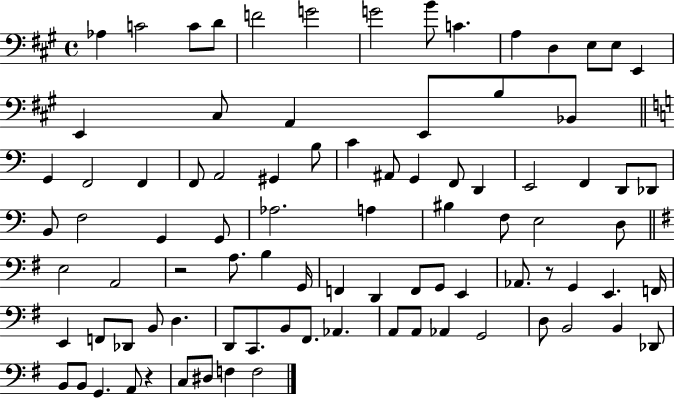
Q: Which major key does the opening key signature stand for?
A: A major